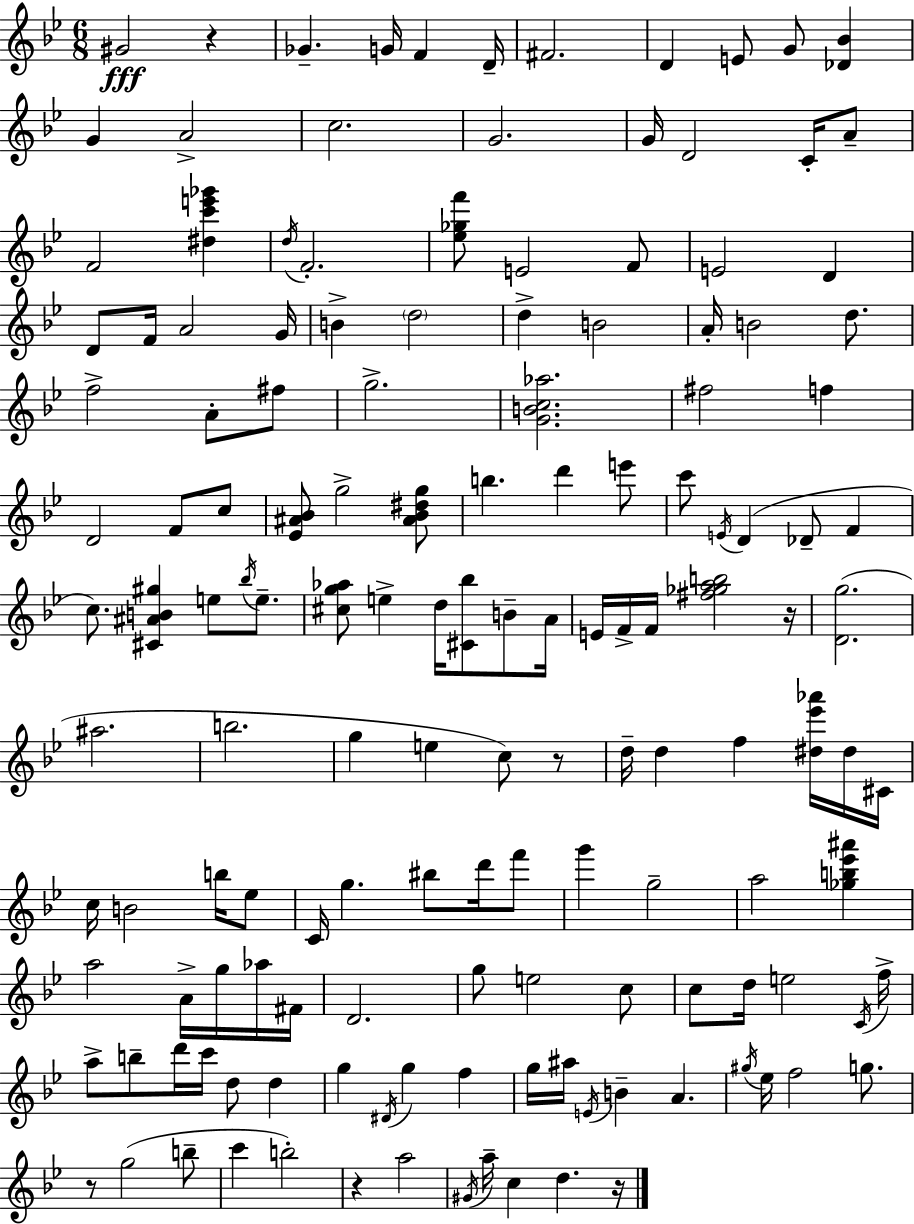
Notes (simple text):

G#4/h R/q Gb4/q. G4/s F4/q D4/s F#4/h. D4/q E4/e G4/e [Db4,Bb4]/q G4/q A4/h C5/h. G4/h. G4/s D4/h C4/s A4/e F4/h [D#5,C6,E6,Gb6]/q {D5/s} F4/h. [Eb5,Gb5,F6]/e E4/h F4/e E4/h D4/q D4/e F4/s A4/h G4/s B4/q D5/h D5/q B4/h A4/s B4/h D5/e. F5/h A4/e F#5/e G5/h. [G4,B4,C5,Ab5]/h. F#5/h F5/q D4/h F4/e C5/e [Eb4,A#4,Bb4]/e G5/h [A#4,Bb4,D#5,G5]/e B5/q. D6/q E6/e C6/e {E4/s} D4/q Db4/e F4/q C5/e. [C#4,A#4,B4,G#5]/q E5/e {Bb5/s} E5/e. [C#5,G5,Ab5]/e E5/q D5/s [C#4,Bb5]/e B4/e A4/s E4/s F4/s F4/s [F#5,Gb5,A5,B5]/h R/s [D4,G5]/h. A#5/h. B5/h. G5/q E5/q C5/e R/e D5/s D5/q F5/q [D#5,Eb6,Ab6]/s D#5/s C#4/s C5/s B4/h B5/s Eb5/e C4/s G5/q. B#5/e D6/s F6/e G6/q G5/h A5/h [Gb5,B5,Eb6,A#6]/q A5/h A4/s G5/s Ab5/s F#4/s D4/h. G5/e E5/h C5/e C5/e D5/s E5/h {C4/s} F5/s A5/e B5/e D6/s C6/s D5/e D5/q G5/q {D#4/s} G5/q F5/q G5/s A#5/s {E4/s} B4/q A4/q. {G#5/s} Eb5/s F5/h G5/e. R/e G5/h B5/e C6/q B5/h R/q A5/h {G#4/s} A5/s C5/q D5/q. R/s